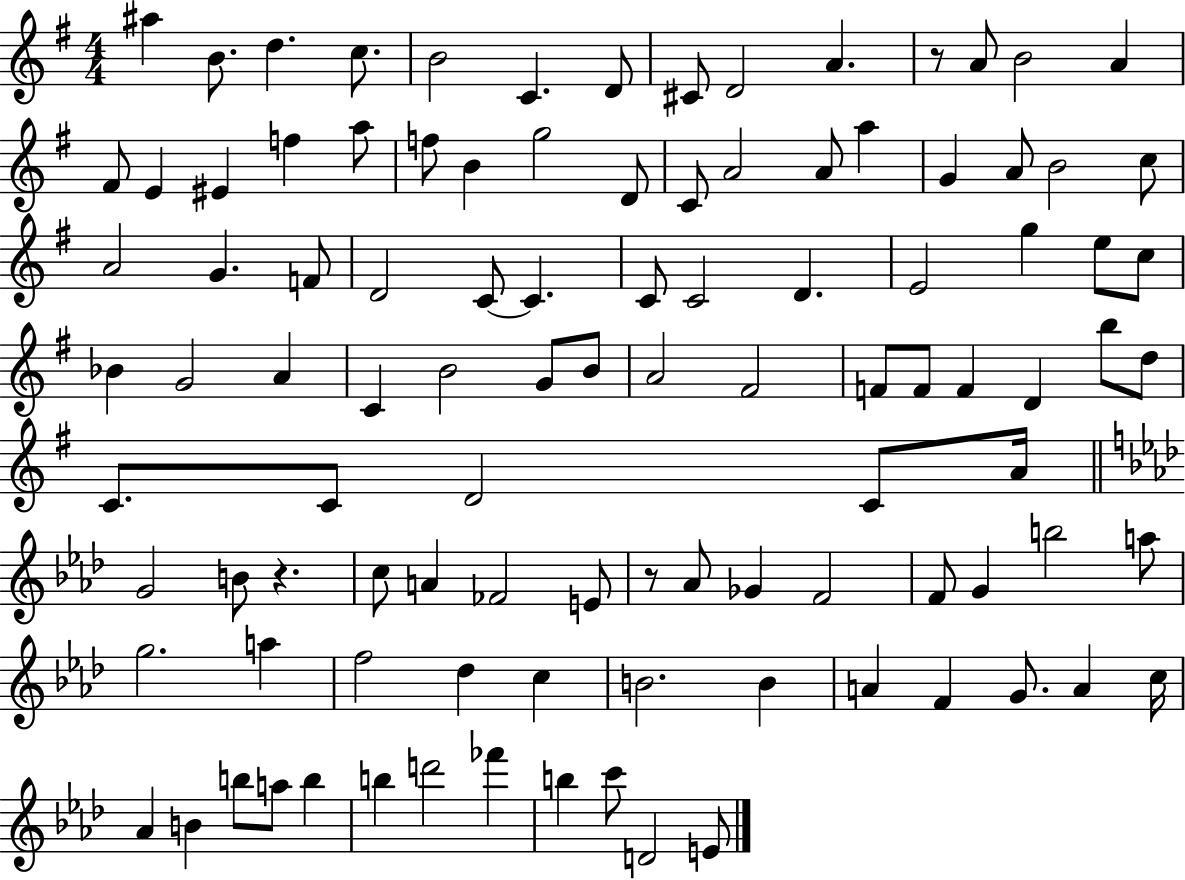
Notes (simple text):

A#5/q B4/e. D5/q. C5/e. B4/h C4/q. D4/e C#4/e D4/h A4/q. R/e A4/e B4/h A4/q F#4/e E4/q E#4/q F5/q A5/e F5/e B4/q G5/h D4/e C4/e A4/h A4/e A5/q G4/q A4/e B4/h C5/e A4/h G4/q. F4/e D4/h C4/e C4/q. C4/e C4/h D4/q. E4/h G5/q E5/e C5/e Bb4/q G4/h A4/q C4/q B4/h G4/e B4/e A4/h F#4/h F4/e F4/e F4/q D4/q B5/e D5/e C4/e. C4/e D4/h C4/e A4/s G4/h B4/e R/q. C5/e A4/q Fb4/h E4/e R/e Ab4/e Gb4/q F4/h F4/e G4/q B5/h A5/e G5/h. A5/q F5/h Db5/q C5/q B4/h. B4/q A4/q F4/q G4/e. A4/q C5/s Ab4/q B4/q B5/e A5/e B5/q B5/q D6/h Fb6/q B5/q C6/e D4/h E4/e